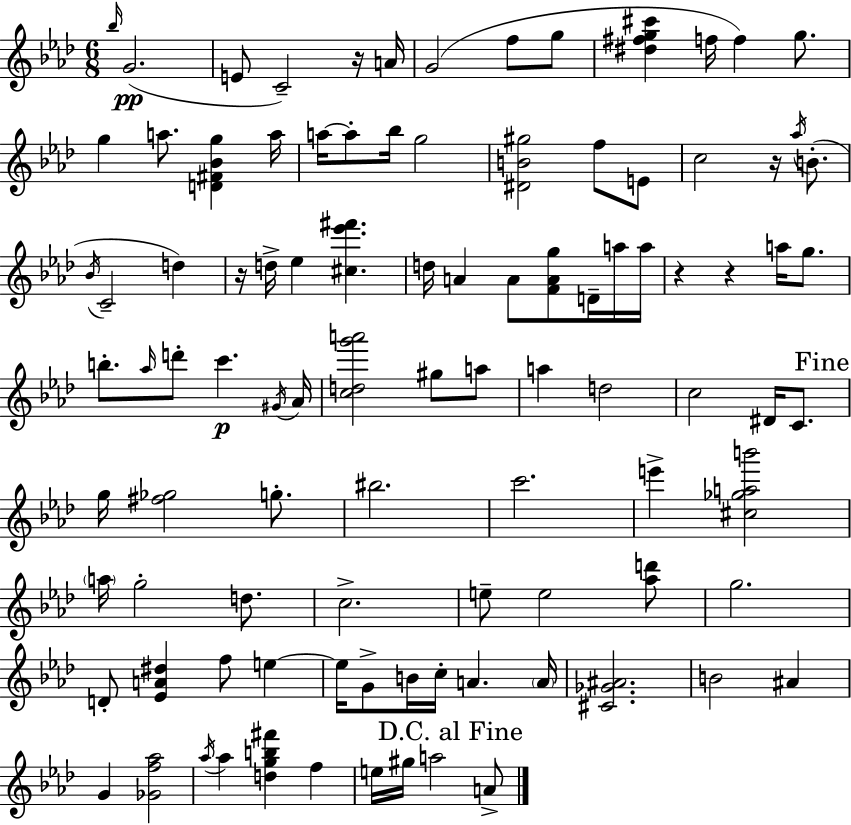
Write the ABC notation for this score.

X:1
T:
M:6/8
L:1/8
K:Fm
{b/2} (!pp!G6 | =E !tenuto!C4) z/2 =A/2 | (G4 f g | [^d^fg^c']2 =f/2 =f2) g3/2 |
g2 =a3/2 [=D^FBg]2 =a/2 | =a/2- .=a b/2 g4 | [^D=B^g]4 f =E | c4 z/2 {/a/2} (.=B3/2 |
{/B/2} !tenuto!C4 =d2) | z/2 !accent!=d/2 e2 [^ce'^f']3 | =d/2 =A2 =A [F=Ag] !tenuto!=D/2 =a/2 =a/2 | z2 z2 =a/2 g3/2 |
.=b3/2 {a/2} .=d' !p!c'3 {/^G/2} A/2 | [c=dg'=a']4 ^g =a | =a2 =d4 | c4 ^D/2 C3/2 "^Fine"|
g/2 [^f_g]4 .=g3/2 | ^b6 | c'6 | !accent!=e'2 [^c_g=a=b']4 |
=a/2 .g4 =d3/2 | !accent!c6 | !tenuto!=e =e4 [a=d'] | g6 |
.=D [E=A^d]2 f =e2- | =e/2 !accent!G =B/2 .c/2 =A3 =A/2 | [^C_G^A]6 | =B4 ^A2 |
G2 [_Gfa]4 | {/a/2} a2 [=dg=b^f']2 =f2 | =e/2 ^g/2 =a4 !accent!=A "^D.C. al Fine"|]